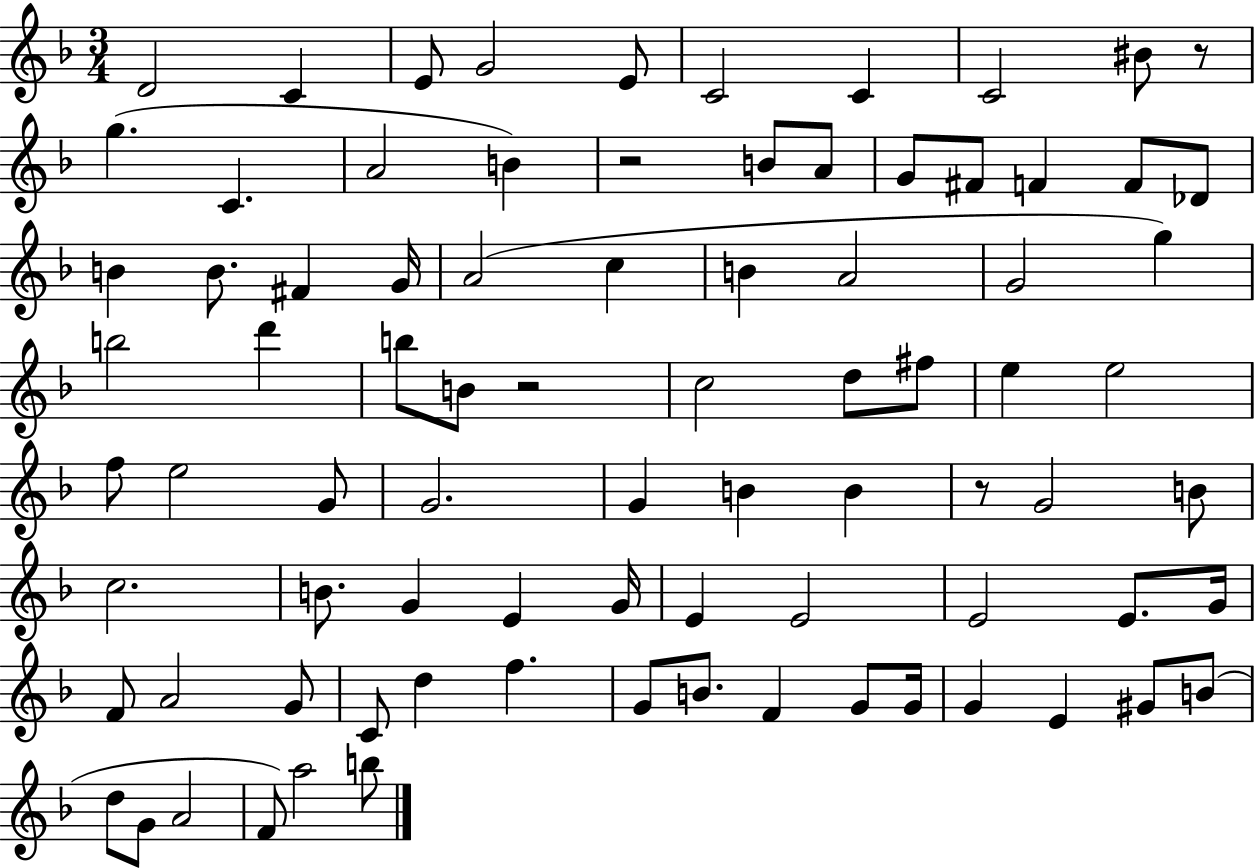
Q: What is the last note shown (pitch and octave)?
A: B5